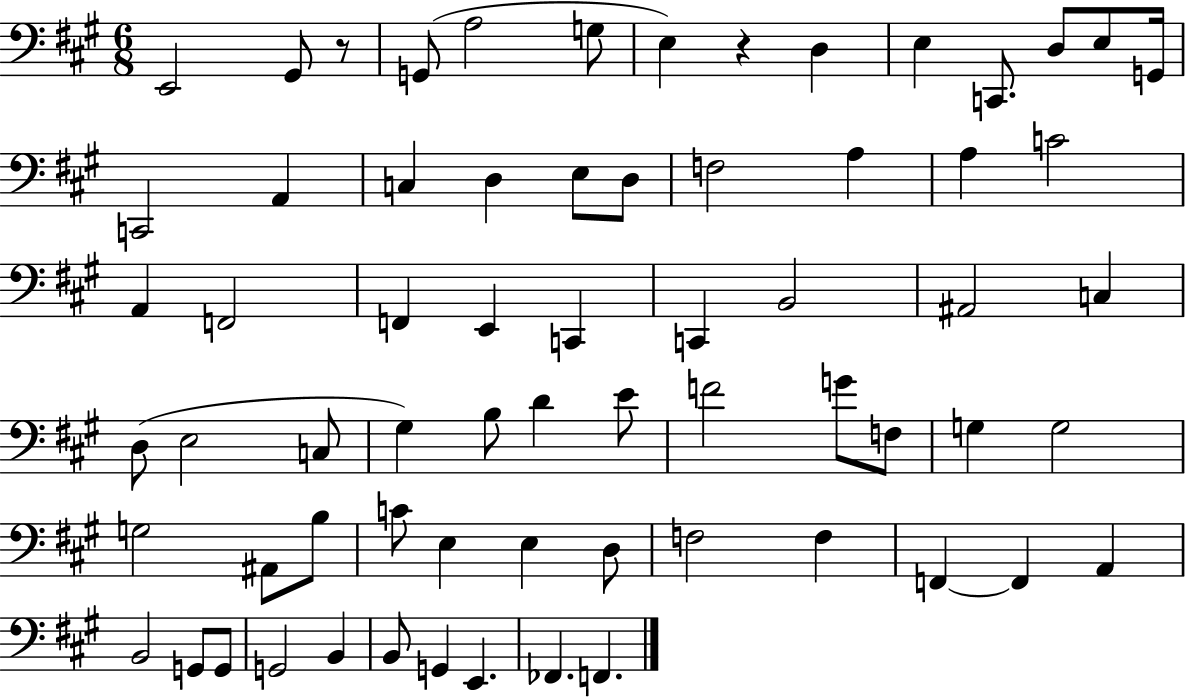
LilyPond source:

{
  \clef bass
  \numericTimeSignature
  \time 6/8
  \key a \major
  e,2 gis,8 r8 | g,8( a2 g8 | e4) r4 d4 | e4 c,8. d8 e8 g,16 | \break c,2 a,4 | c4 d4 e8 d8 | f2 a4 | a4 c'2 | \break a,4 f,2 | f,4 e,4 c,4 | c,4 b,2 | ais,2 c4 | \break d8( e2 c8 | gis4) b8 d'4 e'8 | f'2 g'8 f8 | g4 g2 | \break g2 ais,8 b8 | c'8 e4 e4 d8 | f2 f4 | f,4~ f,4 a,4 | \break b,2 g,8 g,8 | g,2 b,4 | b,8 g,4 e,4. | fes,4. f,4. | \break \bar "|."
}